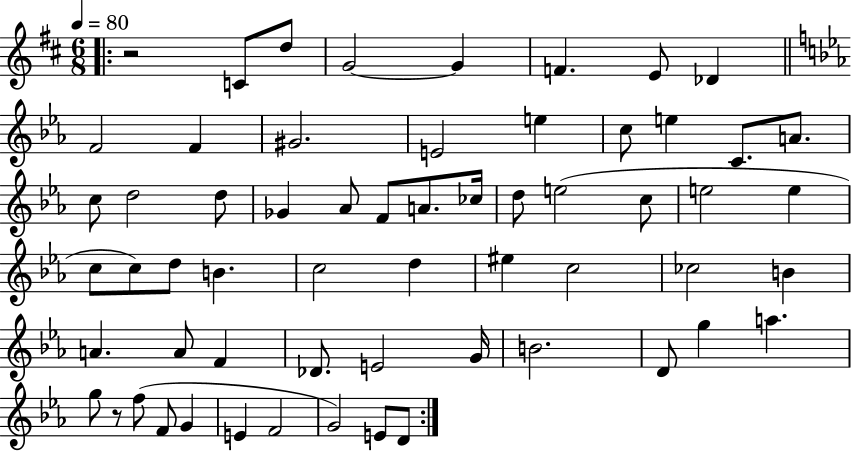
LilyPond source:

{
  \clef treble
  \numericTimeSignature
  \time 6/8
  \key d \major
  \tempo 4 = 80
  \repeat volta 2 { \bar ".|:" r2 c'8 d''8 | g'2~ g'4 | f'4. e'8 des'4 | \bar "||" \break \key c \minor f'2 f'4 | gis'2. | e'2 e''4 | c''8 e''4 c'8. a'8. | \break c''8 d''2 d''8 | ges'4 aes'8 f'8 a'8. ces''16 | d''8 e''2( c''8 | e''2 e''4 | \break c''8 c''8) d''8 b'4. | c''2 d''4 | eis''4 c''2 | ces''2 b'4 | \break a'4. a'8 f'4 | des'8. e'2 g'16 | b'2. | d'8 g''4 a''4. | \break g''8 r8 f''8( f'8 g'4 | e'4 f'2 | g'2) e'8 d'8 | }
}